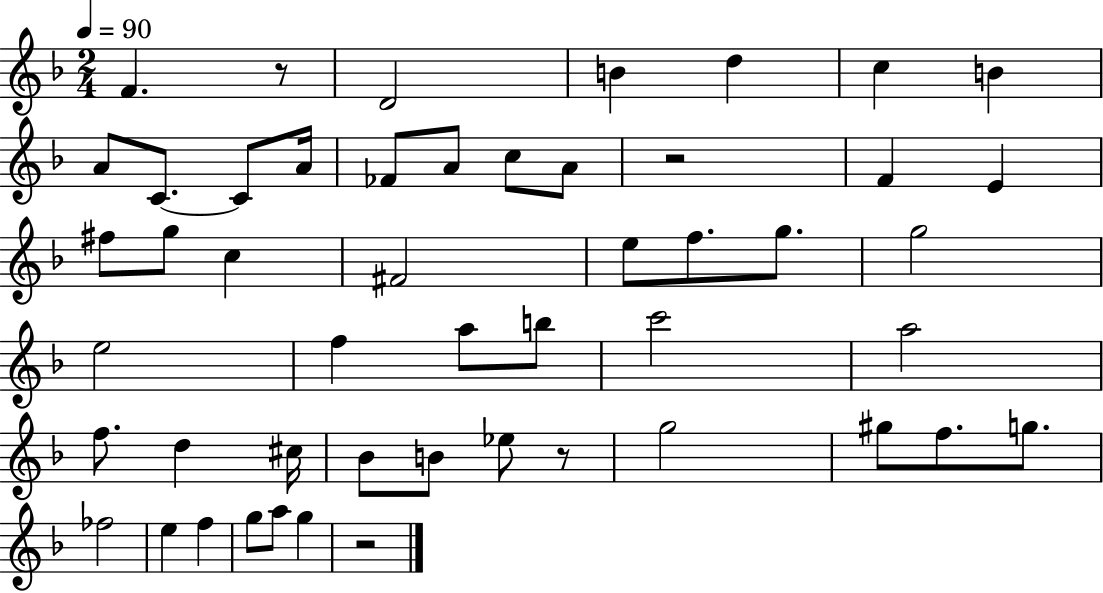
F4/q. R/e D4/h B4/q D5/q C5/q B4/q A4/e C4/e. C4/e A4/s Fb4/e A4/e C5/e A4/e R/h F4/q E4/q F#5/e G5/e C5/q F#4/h E5/e F5/e. G5/e. G5/h E5/h F5/q A5/e B5/e C6/h A5/h F5/e. D5/q C#5/s Bb4/e B4/e Eb5/e R/e G5/h G#5/e F5/e. G5/e. Fb5/h E5/q F5/q G5/e A5/e G5/q R/h